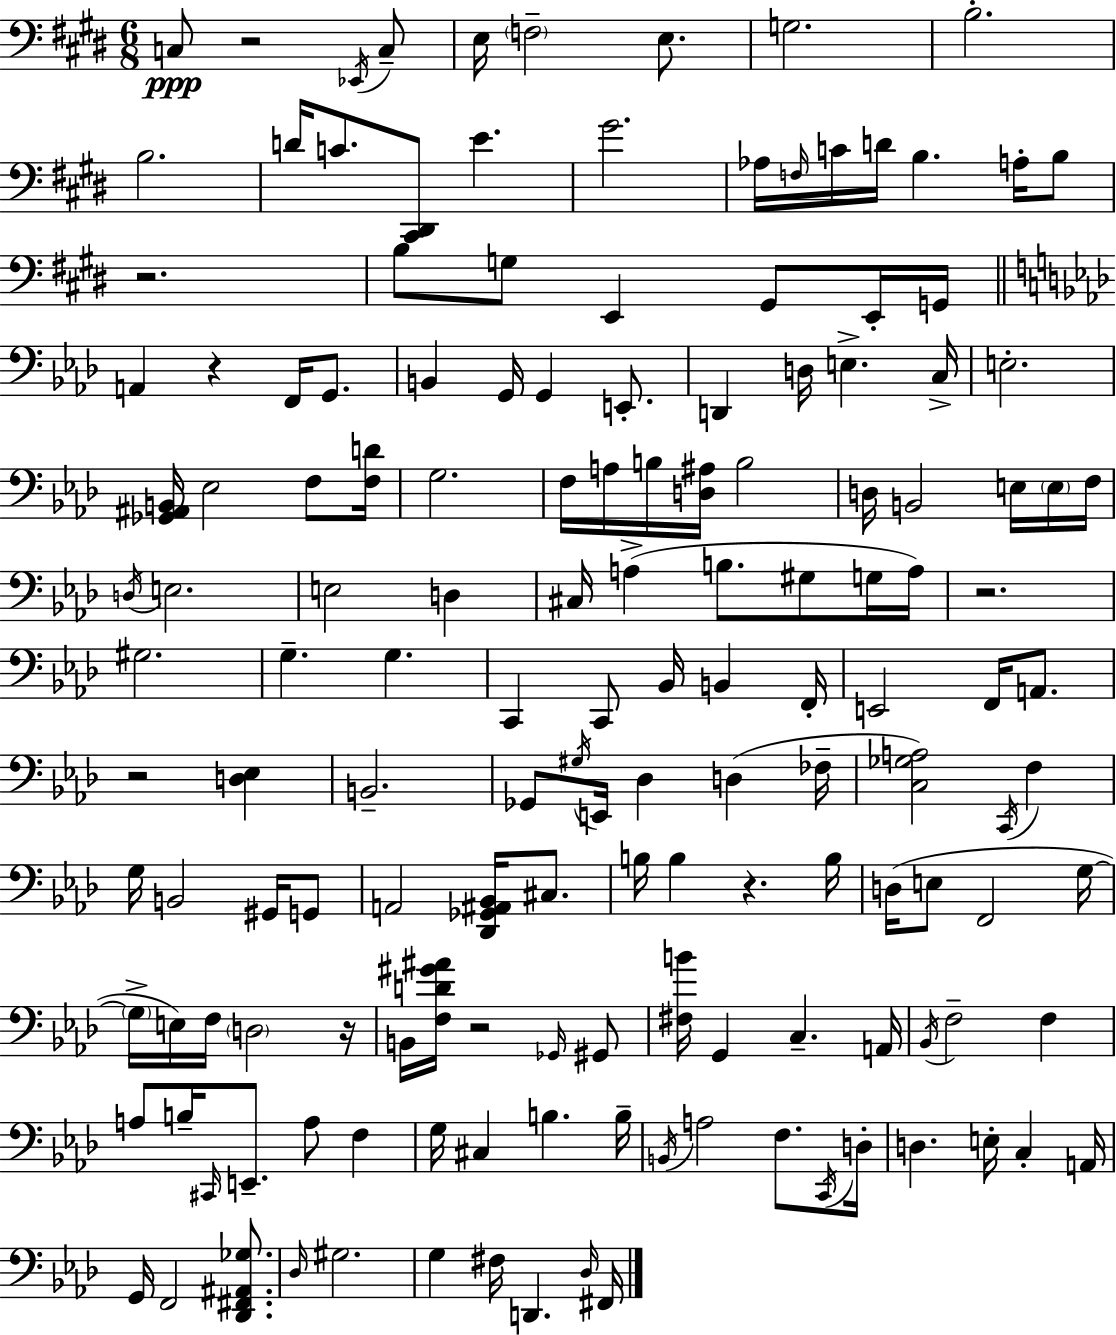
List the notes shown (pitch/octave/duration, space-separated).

C3/e R/h {Eb2/s} C3/e E3/s F3/h E3/e. G3/h. B3/h. B3/h. D4/s C4/e. [C#2,D#2]/e E4/q. G#4/h. Ab3/s {F3/s} C4/s D4/s B3/q. A3/s B3/e R/h. B3/e G3/e E2/q G#2/e E2/s G2/s A2/q R/q F2/s G2/e. B2/q G2/s G2/q E2/e. D2/q D3/s E3/q. C3/s E3/h. [Gb2,A#2,B2]/s Eb3/h F3/e [F3,D4]/s G3/h. F3/s A3/s B3/s [D3,A#3]/s B3/h D3/s B2/h E3/s E3/s F3/s {D3/s} E3/h. E3/h D3/q C#3/s A3/q B3/e. G#3/e G3/s A3/s R/h. G#3/h. G3/q. G3/q. C2/q C2/e Bb2/s B2/q F2/s E2/h F2/s A2/e. R/h [D3,Eb3]/q B2/h. Gb2/e {G#3/s} E2/s Db3/q D3/q Fb3/s [C3,Gb3,A3]/h {C2/s} F3/q G3/s B2/h G#2/s G2/e A2/h [Db2,Gb2,A#2,Bb2]/s C#3/e. B3/s B3/q R/q. B3/s D3/s E3/e F2/h G3/s G3/s E3/s F3/s D3/h R/s B2/s [F3,D4,G#4,A#4]/s R/h {Gb2/s} G#2/e [F#3,B4]/s G2/q C3/q. A2/s {Bb2/s} F3/h F3/q A3/e B3/s {C#2/s} E2/e. A3/e F3/q G3/s C#3/q B3/q. B3/s {B2/s} A3/h F3/e. {C2/s} D3/s D3/q. E3/s C3/q A2/s G2/s F2/h [Db2,F#2,A#2,Gb3]/e. {Db3/s} G#3/h. G3/q F#3/s D2/q. {Db3/s} F#2/s